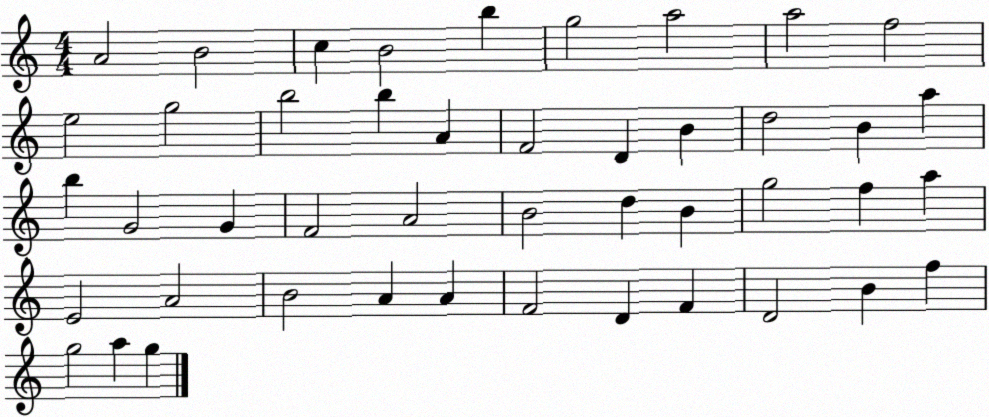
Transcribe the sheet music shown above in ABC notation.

X:1
T:
M:4/4
L:1/8
K:C
A4 B4 | c2 B4 b2 | g4 a4 | a4 f4 |
e4 g4 | b4 b2 A2 | F4 D2 B2 | d4 B2 a2 |
b2 G4 G2 | F4 A4 | B4 d2 B2 | g4 f2 a2 |
E4 A4 | B4 A2 A2 | F4 D2 F2 | D4 B2 f2 |
g4 a2 g2 |]